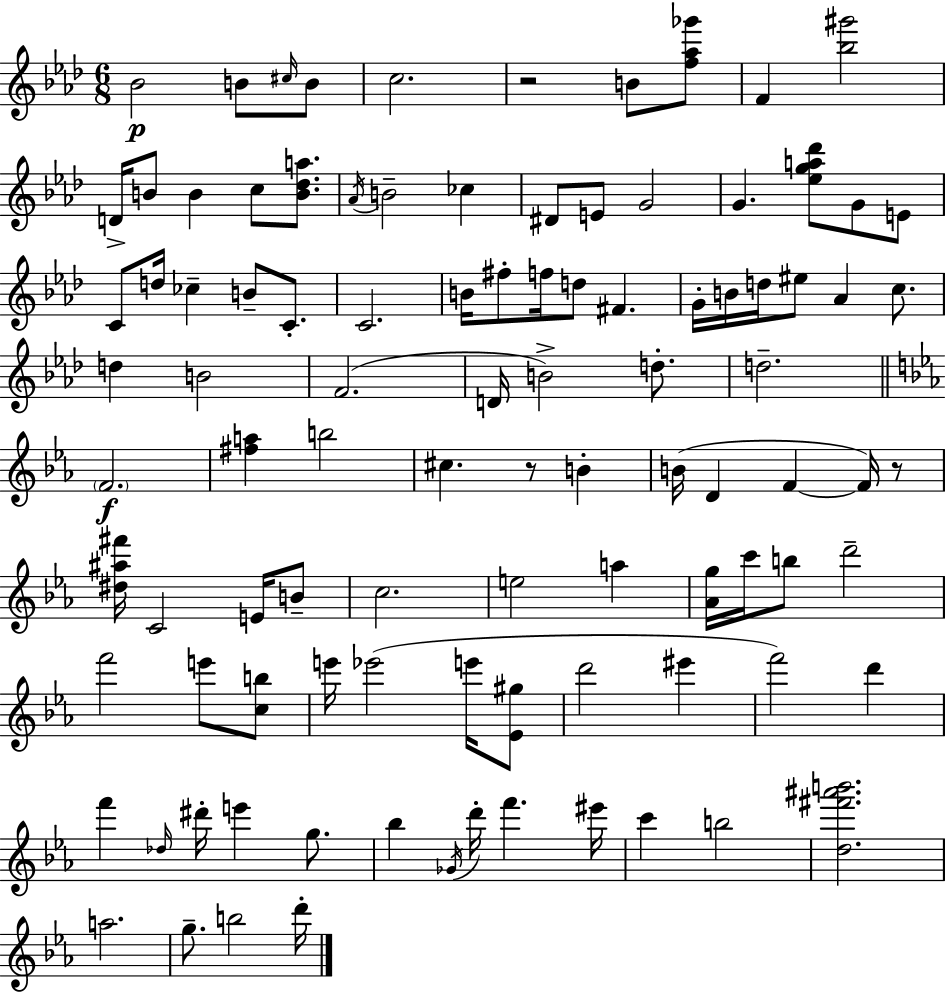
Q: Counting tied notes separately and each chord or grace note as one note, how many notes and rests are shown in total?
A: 99